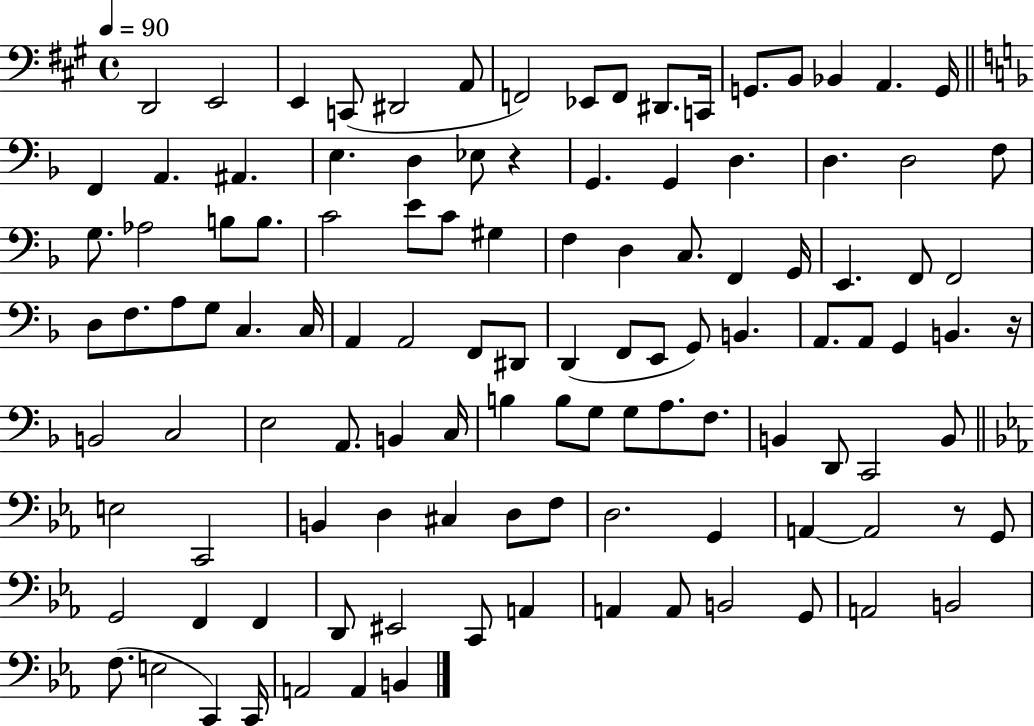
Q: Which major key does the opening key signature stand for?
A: A major